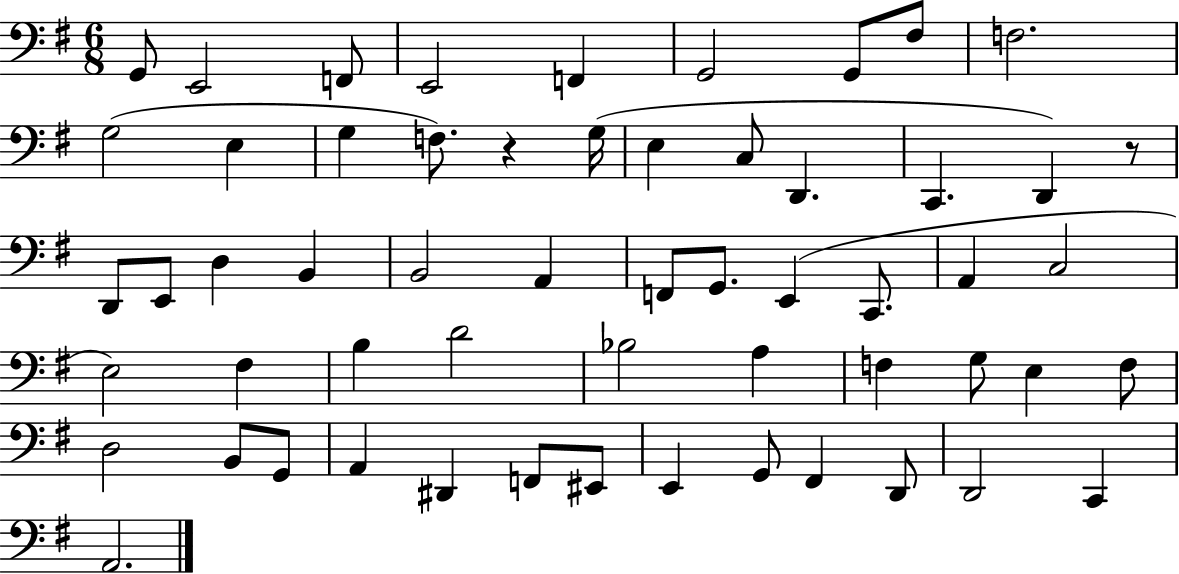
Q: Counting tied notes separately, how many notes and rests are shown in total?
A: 57